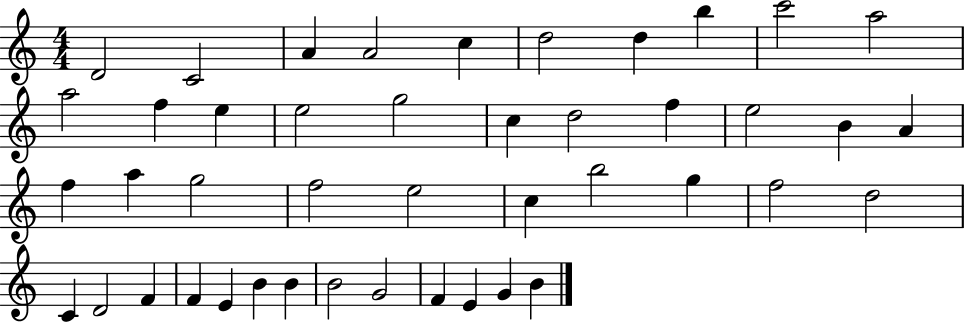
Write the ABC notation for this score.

X:1
T:
M:4/4
L:1/8
K:C
D4 C4 | A2 A4 c2 | d4 d2 b2 | c'4 a4 |
a4 f2 e2 | e4 g4 | c2 d4 f2 | e4 B2 A2 |
f2 a2 g4 | f4 e4 | c2 b4 g2 | f4 d4 |
C2 D4 F2 | F2 E2 B2 B2 | B4 G4 | F2 E2 G2 B2 |]